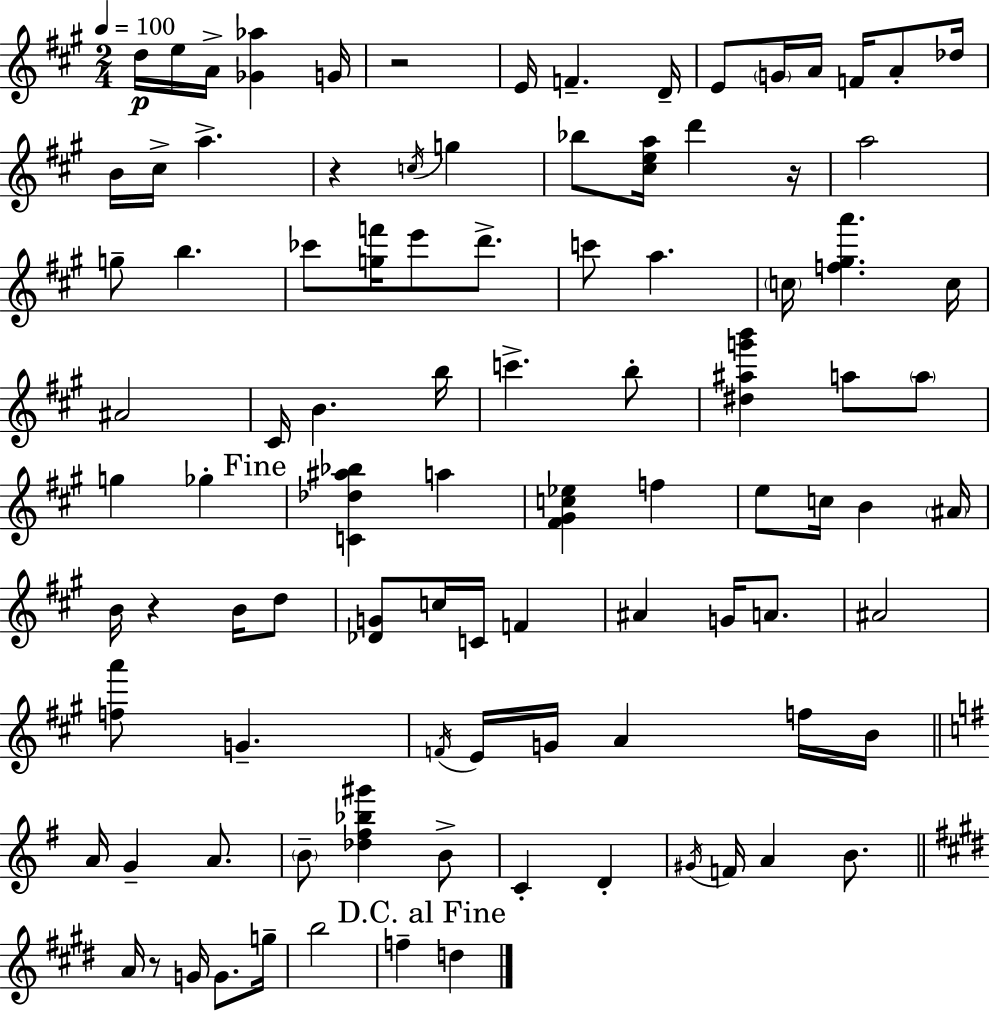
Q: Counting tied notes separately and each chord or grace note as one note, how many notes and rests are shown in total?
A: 96